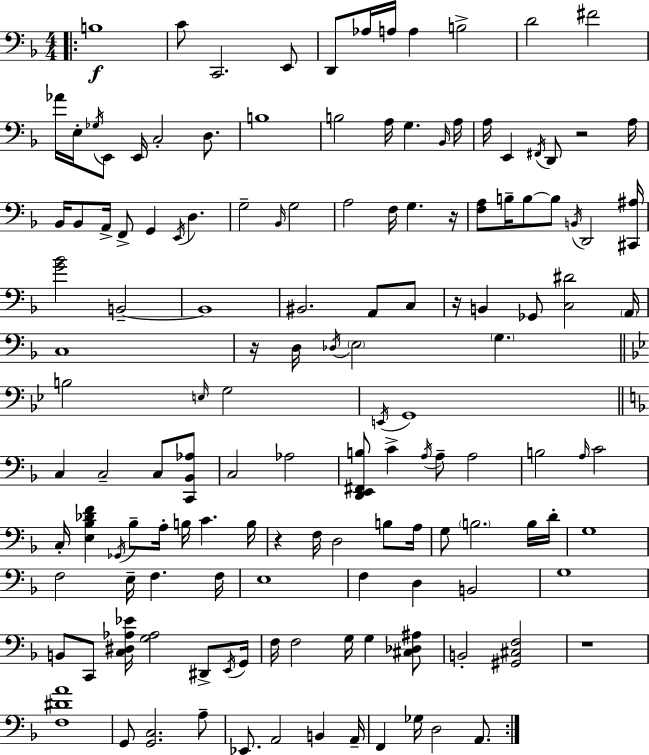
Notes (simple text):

B3/w C4/e C2/h. E2/e D2/e Ab3/s A3/s A3/q B3/h D4/h F#4/h Ab4/s E3/s {Gb3/s} E2/e E2/s C3/h D3/e. B3/w B3/h A3/s G3/q. {Bb2/s} A3/s A3/s E2/q {F#2/s} D2/e R/h A3/s Bb2/s Bb2/e A2/s F2/e G2/q {E2/s} D3/q. G3/h {Bb2/s} G3/h A3/h F3/s G3/q. R/s [F3,A3]/e B3/s B3/e B3/e {B2/s} D2/h [C#2,A#3]/s [G4,Bb4]/h B2/h B2/w B#2/h. A2/e C3/e R/s B2/q Gb2/e [C3,D#4]/h A2/s C3/w R/s D3/s {Db3/s} E3/h G3/q. B3/h {E3/s} G3/h {E2/s} G2/w C3/q C3/h C3/e [C2,Bb2,Ab3]/e C3/h Ab3/h [D2,E2,F#2,B3]/e C4/q {A3/s} A3/e A3/h B3/h {A3/s} C4/h C3/s [E3,Bb3,Db4,F4]/q {Gb2/s} Bb3/e A3/s B3/s C4/q. B3/s R/q F3/s D3/h B3/e A3/s G3/e B3/h. B3/s D4/s G3/w F3/h E3/s F3/q. F3/s E3/w F3/q D3/q B2/h G3/w B2/e C2/e [C3,D#3,Ab3,Eb4]/s [G3,Ab3]/h D#2/e {E2/s} G2/s F3/s F3/h G3/s G3/q [C#3,Db3,A#3]/e B2/h [G#2,C#3,F3]/h R/w [F3,D#4,A4]/w G2/e [G2,C3]/h. A3/e Eb2/e. A2/h B2/q A2/s F2/q Gb3/s D3/h A2/e.